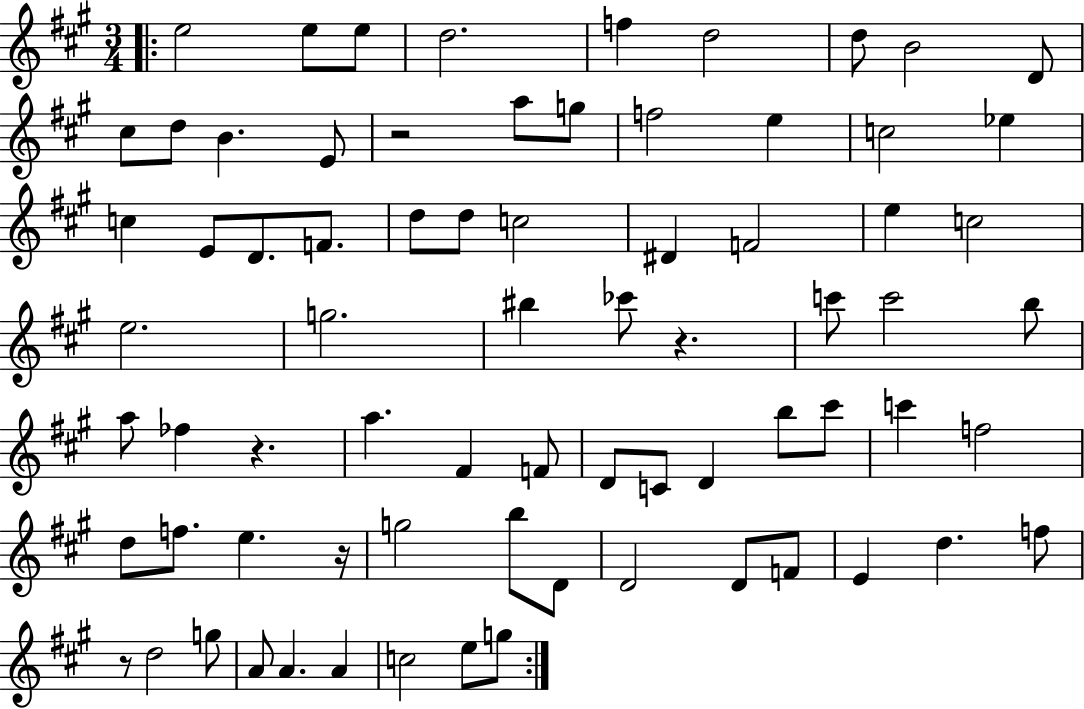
E5/h E5/e E5/e D5/h. F5/q D5/h D5/e B4/h D4/e C#5/e D5/e B4/q. E4/e R/h A5/e G5/e F5/h E5/q C5/h Eb5/q C5/q E4/e D4/e. F4/e. D5/e D5/e C5/h D#4/q F4/h E5/q C5/h E5/h. G5/h. B#5/q Cb6/e R/q. C6/e C6/h B5/e A5/e Fb5/q R/q. A5/q. F#4/q F4/e D4/e C4/e D4/q B5/e C#6/e C6/q F5/h D5/e F5/e. E5/q. R/s G5/h B5/e D4/e D4/h D4/e F4/e E4/q D5/q. F5/e R/e D5/h G5/e A4/e A4/q. A4/q C5/h E5/e G5/e